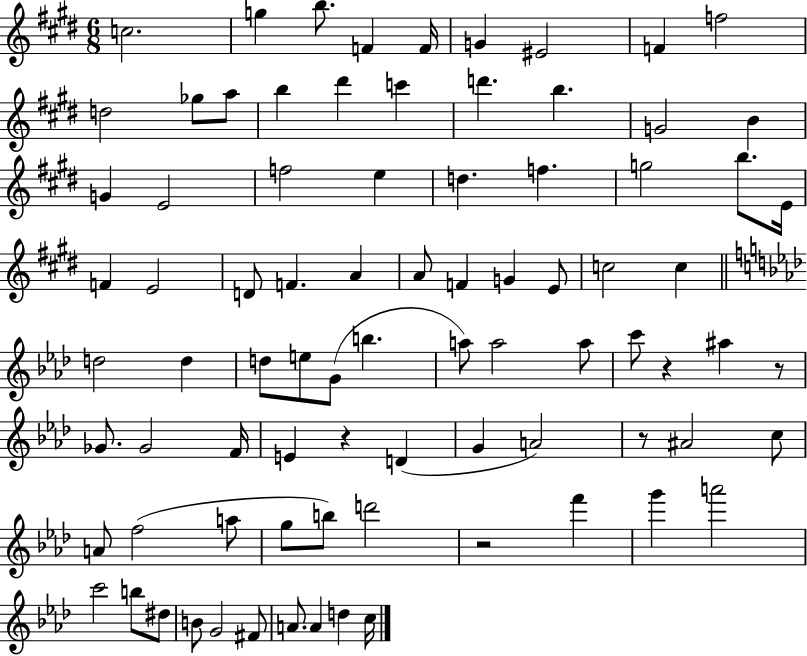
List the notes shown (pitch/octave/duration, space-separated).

C5/h. G5/q B5/e. F4/q F4/s G4/q E#4/h F4/q F5/h D5/h Gb5/e A5/e B5/q D#6/q C6/q D6/q. B5/q. G4/h B4/q G4/q E4/h F5/h E5/q D5/q. F5/q. G5/h B5/e. E4/s F4/q E4/h D4/e F4/q. A4/q A4/e F4/q G4/q E4/e C5/h C5/q D5/h D5/q D5/e E5/e G4/e B5/q. A5/e A5/h A5/e C6/e R/q A#5/q R/e Gb4/e. Gb4/h F4/s E4/q R/q D4/q G4/q A4/h R/e A#4/h C5/e A4/e F5/h A5/e G5/e B5/e D6/h R/h F6/q G6/q A6/h C6/h B5/e D#5/e B4/e G4/h F#4/e A4/e. A4/q D5/q C5/s